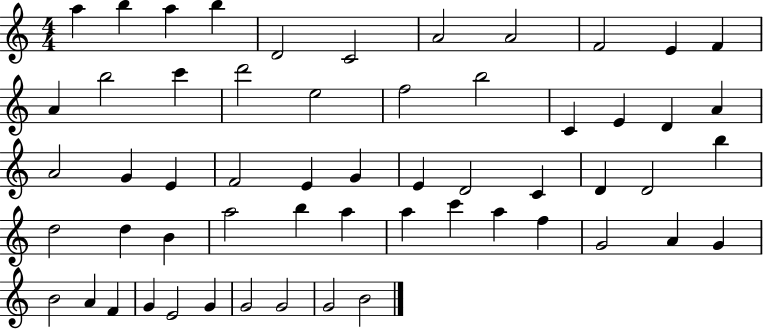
{
  \clef treble
  \numericTimeSignature
  \time 4/4
  \key c \major
  a''4 b''4 a''4 b''4 | d'2 c'2 | a'2 a'2 | f'2 e'4 f'4 | \break a'4 b''2 c'''4 | d'''2 e''2 | f''2 b''2 | c'4 e'4 d'4 a'4 | \break a'2 g'4 e'4 | f'2 e'4 g'4 | e'4 d'2 c'4 | d'4 d'2 b''4 | \break d''2 d''4 b'4 | a''2 b''4 a''4 | a''4 c'''4 a''4 f''4 | g'2 a'4 g'4 | \break b'2 a'4 f'4 | g'4 e'2 g'4 | g'2 g'2 | g'2 b'2 | \break \bar "|."
}